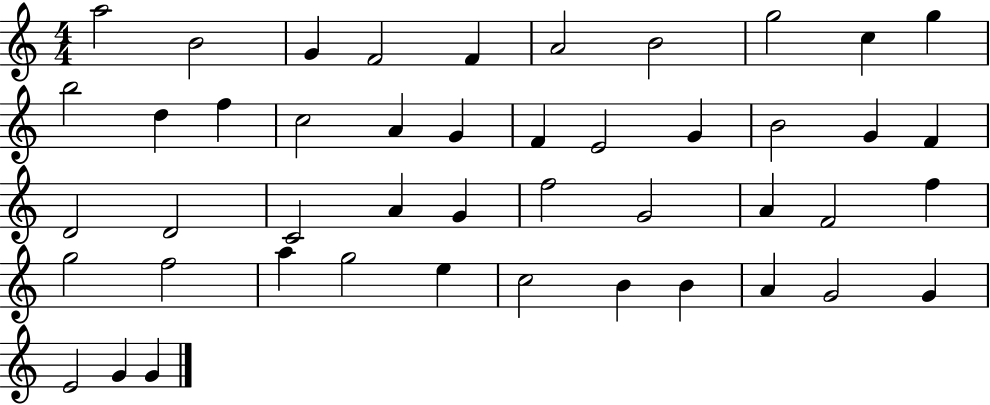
A5/h B4/h G4/q F4/h F4/q A4/h B4/h G5/h C5/q G5/q B5/h D5/q F5/q C5/h A4/q G4/q F4/q E4/h G4/q B4/h G4/q F4/q D4/h D4/h C4/h A4/q G4/q F5/h G4/h A4/q F4/h F5/q G5/h F5/h A5/q G5/h E5/q C5/h B4/q B4/q A4/q G4/h G4/q E4/h G4/q G4/q